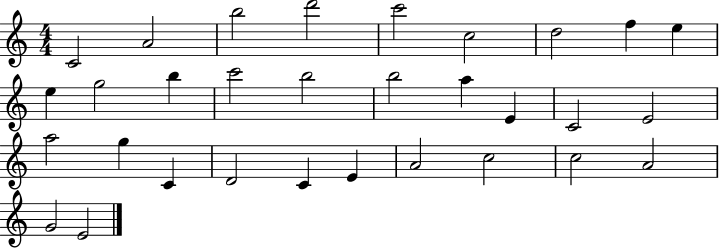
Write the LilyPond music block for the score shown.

{
  \clef treble
  \numericTimeSignature
  \time 4/4
  \key c \major
  c'2 a'2 | b''2 d'''2 | c'''2 c''2 | d''2 f''4 e''4 | \break e''4 g''2 b''4 | c'''2 b''2 | b''2 a''4 e'4 | c'2 e'2 | \break a''2 g''4 c'4 | d'2 c'4 e'4 | a'2 c''2 | c''2 a'2 | \break g'2 e'2 | \bar "|."
}